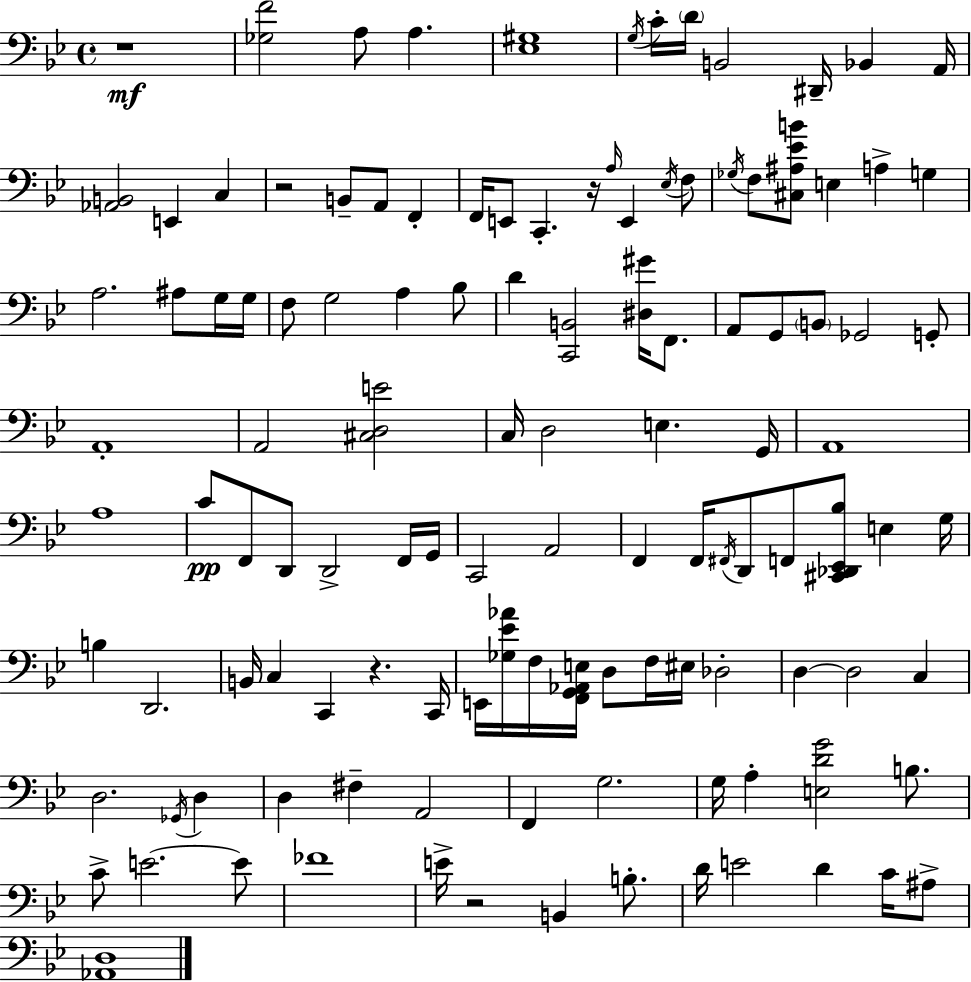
{
  \clef bass
  \time 4/4
  \defaultTimeSignature
  \key bes \major
  r1\mf | <ges f'>2 a8 a4. | <ees gis>1 | \acciaccatura { g16 } c'16-. \parenthesize d'16 b,2 dis,16-- bes,4 a,16 | \break <aes, b,>2 e,4 c4 | r2 b,8-- a,8 f,4-. | f,16 e,8 c,4.-. r16 \grace { a16 } e,4 \acciaccatura { ees16 } f8 | \acciaccatura { ges16 } f8 <cis ais ees' b'>8 e4 a4-> g4 | \break a2. ais8 g16 g16 | f8 g2 a4 bes8 | d'4 <c, b,>2 <dis gis'>16 f,8. | a,8 g,8 \parenthesize b,8 ges,2 g,8-. | \break a,1-. | a,2 <cis d e'>2 | c16 d2 e4. g,16 | a,1 | \break a1 | c'8\pp f,8 d,8 d,2-> f,16 g,16 | c,2 a,2 | f,4 f,16 \acciaccatura { fis,16 } d,8 f,8 <cis, des, ees, bes>8 e4 g16 | \break b4 d,2. | b,16 c4 c,4 r4. c,16 | e,16 <ges ees' aes'>16 f16 <f, g, aes, e>16 d8 f16 eis16 des2-. | d4~ d2 c4 | \break d2. \acciaccatura { ges,16 } d4 | d4 fis4-- a,2 | f,4 g2. | g16 a4-. <e d' g'>2 b8. | \break c'8-> e'2.~ e'8 | fes'1 | e'16-> r2 b,4 b8.-. | d'16 e'2 d'4 c'16 ais8-> | \break <aes, d>1 | \bar "|."
}